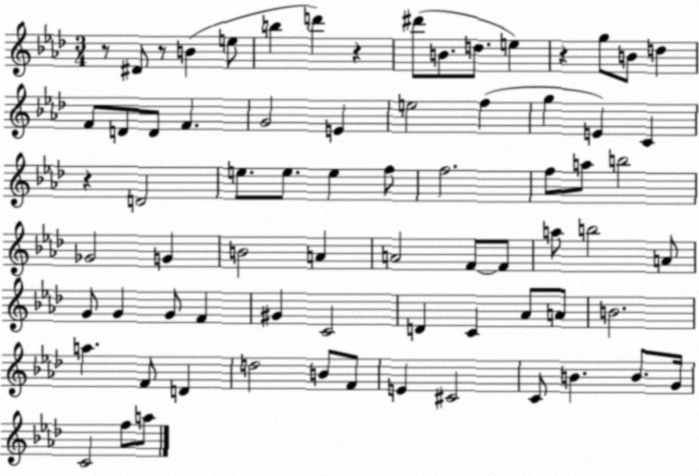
X:1
T:
M:3/4
L:1/8
K:Ab
z ^D z (=B2 =e | =b2 =d'2) z2 | (^d' =B3/2 =d3/2 =e2) | z2 g =B =d2 |
F =D =D F3 | G4 =E2 | =e4 (f2 | g2 =E2) C2 |
z2 =D4 | =e3/2 =e3/2 =e2 f | f6 | f =a =b4 |
_G4 =G2 | =B4 =A2 | =A4 F- F | =a =b4 =A |
G G2 G F2 | ^G2 C4 | =D2 C2 A =A | =B6 |
=a3 F =D2 | =d4 =B F | =E2 ^C4 | C =B3 =B3/2 G/2 |
C4 f =a |]